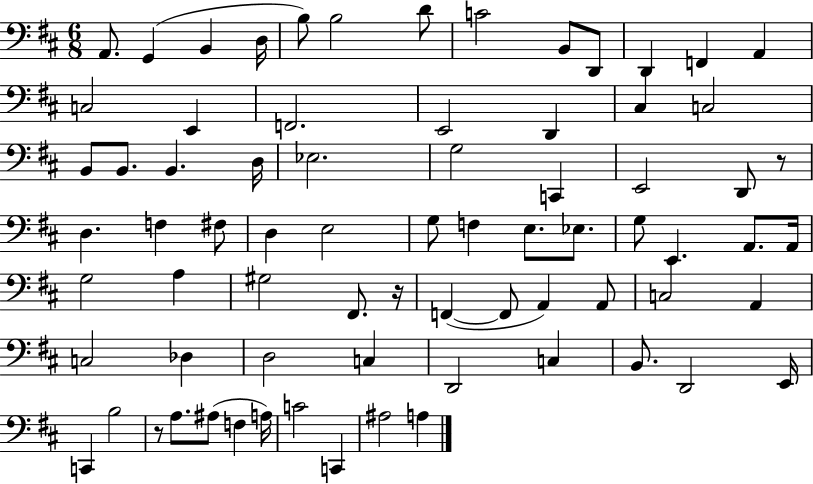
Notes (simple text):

A2/e. G2/q B2/q D3/s B3/e B3/h D4/e C4/h B2/e D2/e D2/q F2/q A2/q C3/h E2/q F2/h. E2/h D2/q C#3/q C3/h B2/e B2/e. B2/q. D3/s Eb3/h. G3/h C2/q E2/h D2/e R/e D3/q. F3/q F#3/e D3/q E3/h G3/e F3/q E3/e. Eb3/e. G3/e E2/q. A2/e. A2/s G3/h A3/q G#3/h F#2/e. R/s F2/q F2/e A2/q A2/e C3/h A2/q C3/h Db3/q D3/h C3/q D2/h C3/q B2/e. D2/h E2/s C2/q B3/h R/e A3/e. A#3/e F3/q A3/s C4/h C2/q A#3/h A3/q